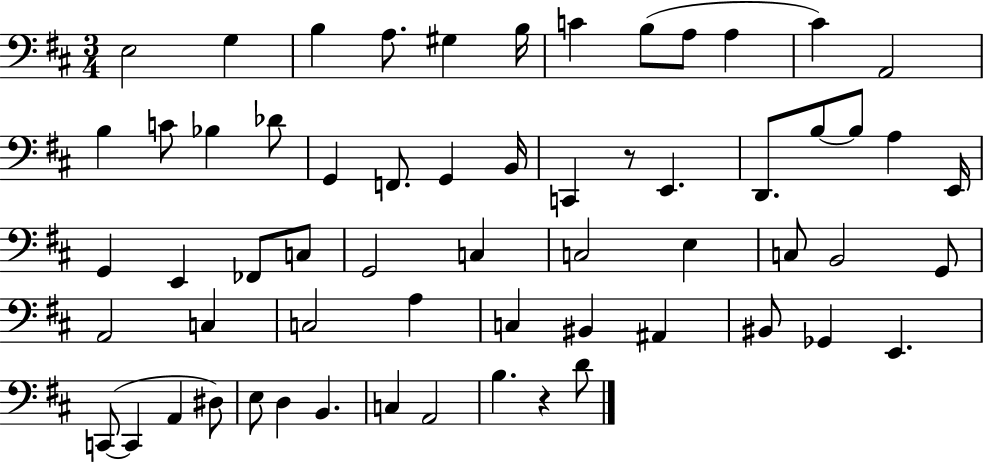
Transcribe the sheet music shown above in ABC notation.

X:1
T:
M:3/4
L:1/8
K:D clef=bass
E,4 G,2 | B,2 A,3/2 ^G,2 B,/2 | =C2 (B, A, A,2 | C2) A,,4 |
B,2 =C _B,2 _D | G,,2 =F,,3/2 G,,2 B,,/2 | =C,,2 z E,,3 | D,,3/2 B,- B, A,2 E,,/2 |
G,,2 E,,2 _F,, =C, | G,,4 =C,2 | =C,4 E,2 | =C, B,,4 G,, |
A,,4 =C,2 | =C,4 A,2 | =C,2 ^B,,2 ^A,,2 | ^B,, _G,,2 E,,3 |
(=C,,- =C,,2 A,,2 ^D,) | E, D,2 B,,3 | =C,2 A,,4 | B,3 z2 D |]